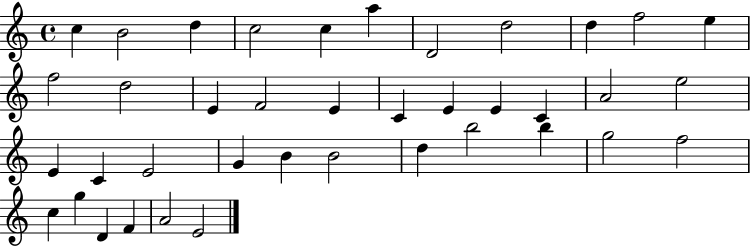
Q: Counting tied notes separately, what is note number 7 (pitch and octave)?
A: D4